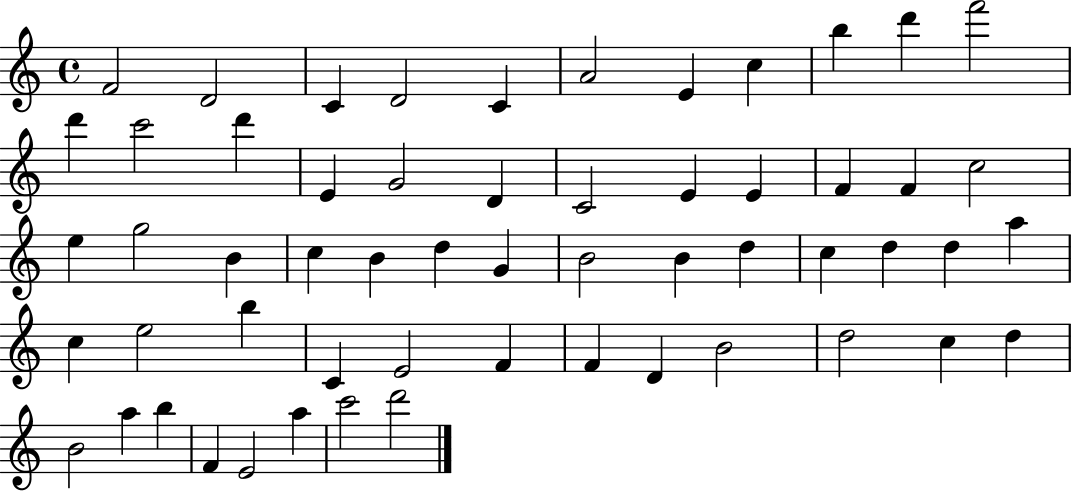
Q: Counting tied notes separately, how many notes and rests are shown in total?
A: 57